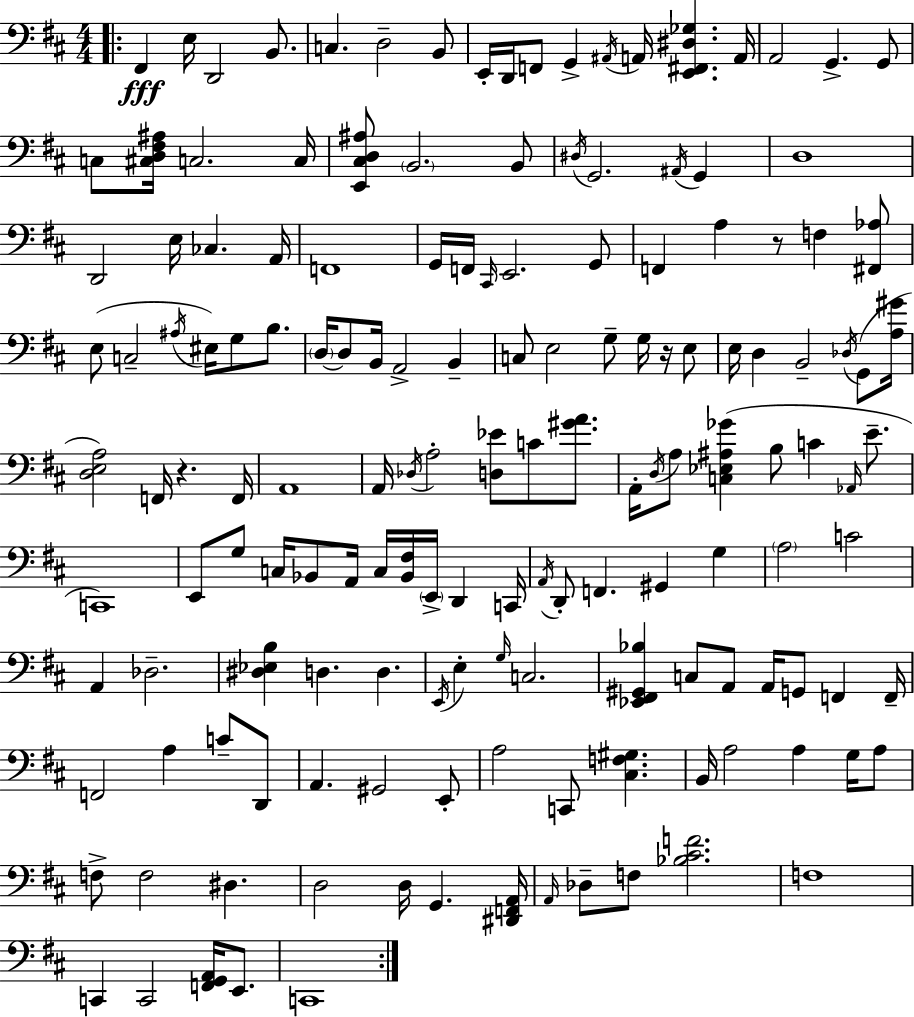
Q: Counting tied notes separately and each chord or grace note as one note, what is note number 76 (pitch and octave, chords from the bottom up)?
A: [G#4,A4]